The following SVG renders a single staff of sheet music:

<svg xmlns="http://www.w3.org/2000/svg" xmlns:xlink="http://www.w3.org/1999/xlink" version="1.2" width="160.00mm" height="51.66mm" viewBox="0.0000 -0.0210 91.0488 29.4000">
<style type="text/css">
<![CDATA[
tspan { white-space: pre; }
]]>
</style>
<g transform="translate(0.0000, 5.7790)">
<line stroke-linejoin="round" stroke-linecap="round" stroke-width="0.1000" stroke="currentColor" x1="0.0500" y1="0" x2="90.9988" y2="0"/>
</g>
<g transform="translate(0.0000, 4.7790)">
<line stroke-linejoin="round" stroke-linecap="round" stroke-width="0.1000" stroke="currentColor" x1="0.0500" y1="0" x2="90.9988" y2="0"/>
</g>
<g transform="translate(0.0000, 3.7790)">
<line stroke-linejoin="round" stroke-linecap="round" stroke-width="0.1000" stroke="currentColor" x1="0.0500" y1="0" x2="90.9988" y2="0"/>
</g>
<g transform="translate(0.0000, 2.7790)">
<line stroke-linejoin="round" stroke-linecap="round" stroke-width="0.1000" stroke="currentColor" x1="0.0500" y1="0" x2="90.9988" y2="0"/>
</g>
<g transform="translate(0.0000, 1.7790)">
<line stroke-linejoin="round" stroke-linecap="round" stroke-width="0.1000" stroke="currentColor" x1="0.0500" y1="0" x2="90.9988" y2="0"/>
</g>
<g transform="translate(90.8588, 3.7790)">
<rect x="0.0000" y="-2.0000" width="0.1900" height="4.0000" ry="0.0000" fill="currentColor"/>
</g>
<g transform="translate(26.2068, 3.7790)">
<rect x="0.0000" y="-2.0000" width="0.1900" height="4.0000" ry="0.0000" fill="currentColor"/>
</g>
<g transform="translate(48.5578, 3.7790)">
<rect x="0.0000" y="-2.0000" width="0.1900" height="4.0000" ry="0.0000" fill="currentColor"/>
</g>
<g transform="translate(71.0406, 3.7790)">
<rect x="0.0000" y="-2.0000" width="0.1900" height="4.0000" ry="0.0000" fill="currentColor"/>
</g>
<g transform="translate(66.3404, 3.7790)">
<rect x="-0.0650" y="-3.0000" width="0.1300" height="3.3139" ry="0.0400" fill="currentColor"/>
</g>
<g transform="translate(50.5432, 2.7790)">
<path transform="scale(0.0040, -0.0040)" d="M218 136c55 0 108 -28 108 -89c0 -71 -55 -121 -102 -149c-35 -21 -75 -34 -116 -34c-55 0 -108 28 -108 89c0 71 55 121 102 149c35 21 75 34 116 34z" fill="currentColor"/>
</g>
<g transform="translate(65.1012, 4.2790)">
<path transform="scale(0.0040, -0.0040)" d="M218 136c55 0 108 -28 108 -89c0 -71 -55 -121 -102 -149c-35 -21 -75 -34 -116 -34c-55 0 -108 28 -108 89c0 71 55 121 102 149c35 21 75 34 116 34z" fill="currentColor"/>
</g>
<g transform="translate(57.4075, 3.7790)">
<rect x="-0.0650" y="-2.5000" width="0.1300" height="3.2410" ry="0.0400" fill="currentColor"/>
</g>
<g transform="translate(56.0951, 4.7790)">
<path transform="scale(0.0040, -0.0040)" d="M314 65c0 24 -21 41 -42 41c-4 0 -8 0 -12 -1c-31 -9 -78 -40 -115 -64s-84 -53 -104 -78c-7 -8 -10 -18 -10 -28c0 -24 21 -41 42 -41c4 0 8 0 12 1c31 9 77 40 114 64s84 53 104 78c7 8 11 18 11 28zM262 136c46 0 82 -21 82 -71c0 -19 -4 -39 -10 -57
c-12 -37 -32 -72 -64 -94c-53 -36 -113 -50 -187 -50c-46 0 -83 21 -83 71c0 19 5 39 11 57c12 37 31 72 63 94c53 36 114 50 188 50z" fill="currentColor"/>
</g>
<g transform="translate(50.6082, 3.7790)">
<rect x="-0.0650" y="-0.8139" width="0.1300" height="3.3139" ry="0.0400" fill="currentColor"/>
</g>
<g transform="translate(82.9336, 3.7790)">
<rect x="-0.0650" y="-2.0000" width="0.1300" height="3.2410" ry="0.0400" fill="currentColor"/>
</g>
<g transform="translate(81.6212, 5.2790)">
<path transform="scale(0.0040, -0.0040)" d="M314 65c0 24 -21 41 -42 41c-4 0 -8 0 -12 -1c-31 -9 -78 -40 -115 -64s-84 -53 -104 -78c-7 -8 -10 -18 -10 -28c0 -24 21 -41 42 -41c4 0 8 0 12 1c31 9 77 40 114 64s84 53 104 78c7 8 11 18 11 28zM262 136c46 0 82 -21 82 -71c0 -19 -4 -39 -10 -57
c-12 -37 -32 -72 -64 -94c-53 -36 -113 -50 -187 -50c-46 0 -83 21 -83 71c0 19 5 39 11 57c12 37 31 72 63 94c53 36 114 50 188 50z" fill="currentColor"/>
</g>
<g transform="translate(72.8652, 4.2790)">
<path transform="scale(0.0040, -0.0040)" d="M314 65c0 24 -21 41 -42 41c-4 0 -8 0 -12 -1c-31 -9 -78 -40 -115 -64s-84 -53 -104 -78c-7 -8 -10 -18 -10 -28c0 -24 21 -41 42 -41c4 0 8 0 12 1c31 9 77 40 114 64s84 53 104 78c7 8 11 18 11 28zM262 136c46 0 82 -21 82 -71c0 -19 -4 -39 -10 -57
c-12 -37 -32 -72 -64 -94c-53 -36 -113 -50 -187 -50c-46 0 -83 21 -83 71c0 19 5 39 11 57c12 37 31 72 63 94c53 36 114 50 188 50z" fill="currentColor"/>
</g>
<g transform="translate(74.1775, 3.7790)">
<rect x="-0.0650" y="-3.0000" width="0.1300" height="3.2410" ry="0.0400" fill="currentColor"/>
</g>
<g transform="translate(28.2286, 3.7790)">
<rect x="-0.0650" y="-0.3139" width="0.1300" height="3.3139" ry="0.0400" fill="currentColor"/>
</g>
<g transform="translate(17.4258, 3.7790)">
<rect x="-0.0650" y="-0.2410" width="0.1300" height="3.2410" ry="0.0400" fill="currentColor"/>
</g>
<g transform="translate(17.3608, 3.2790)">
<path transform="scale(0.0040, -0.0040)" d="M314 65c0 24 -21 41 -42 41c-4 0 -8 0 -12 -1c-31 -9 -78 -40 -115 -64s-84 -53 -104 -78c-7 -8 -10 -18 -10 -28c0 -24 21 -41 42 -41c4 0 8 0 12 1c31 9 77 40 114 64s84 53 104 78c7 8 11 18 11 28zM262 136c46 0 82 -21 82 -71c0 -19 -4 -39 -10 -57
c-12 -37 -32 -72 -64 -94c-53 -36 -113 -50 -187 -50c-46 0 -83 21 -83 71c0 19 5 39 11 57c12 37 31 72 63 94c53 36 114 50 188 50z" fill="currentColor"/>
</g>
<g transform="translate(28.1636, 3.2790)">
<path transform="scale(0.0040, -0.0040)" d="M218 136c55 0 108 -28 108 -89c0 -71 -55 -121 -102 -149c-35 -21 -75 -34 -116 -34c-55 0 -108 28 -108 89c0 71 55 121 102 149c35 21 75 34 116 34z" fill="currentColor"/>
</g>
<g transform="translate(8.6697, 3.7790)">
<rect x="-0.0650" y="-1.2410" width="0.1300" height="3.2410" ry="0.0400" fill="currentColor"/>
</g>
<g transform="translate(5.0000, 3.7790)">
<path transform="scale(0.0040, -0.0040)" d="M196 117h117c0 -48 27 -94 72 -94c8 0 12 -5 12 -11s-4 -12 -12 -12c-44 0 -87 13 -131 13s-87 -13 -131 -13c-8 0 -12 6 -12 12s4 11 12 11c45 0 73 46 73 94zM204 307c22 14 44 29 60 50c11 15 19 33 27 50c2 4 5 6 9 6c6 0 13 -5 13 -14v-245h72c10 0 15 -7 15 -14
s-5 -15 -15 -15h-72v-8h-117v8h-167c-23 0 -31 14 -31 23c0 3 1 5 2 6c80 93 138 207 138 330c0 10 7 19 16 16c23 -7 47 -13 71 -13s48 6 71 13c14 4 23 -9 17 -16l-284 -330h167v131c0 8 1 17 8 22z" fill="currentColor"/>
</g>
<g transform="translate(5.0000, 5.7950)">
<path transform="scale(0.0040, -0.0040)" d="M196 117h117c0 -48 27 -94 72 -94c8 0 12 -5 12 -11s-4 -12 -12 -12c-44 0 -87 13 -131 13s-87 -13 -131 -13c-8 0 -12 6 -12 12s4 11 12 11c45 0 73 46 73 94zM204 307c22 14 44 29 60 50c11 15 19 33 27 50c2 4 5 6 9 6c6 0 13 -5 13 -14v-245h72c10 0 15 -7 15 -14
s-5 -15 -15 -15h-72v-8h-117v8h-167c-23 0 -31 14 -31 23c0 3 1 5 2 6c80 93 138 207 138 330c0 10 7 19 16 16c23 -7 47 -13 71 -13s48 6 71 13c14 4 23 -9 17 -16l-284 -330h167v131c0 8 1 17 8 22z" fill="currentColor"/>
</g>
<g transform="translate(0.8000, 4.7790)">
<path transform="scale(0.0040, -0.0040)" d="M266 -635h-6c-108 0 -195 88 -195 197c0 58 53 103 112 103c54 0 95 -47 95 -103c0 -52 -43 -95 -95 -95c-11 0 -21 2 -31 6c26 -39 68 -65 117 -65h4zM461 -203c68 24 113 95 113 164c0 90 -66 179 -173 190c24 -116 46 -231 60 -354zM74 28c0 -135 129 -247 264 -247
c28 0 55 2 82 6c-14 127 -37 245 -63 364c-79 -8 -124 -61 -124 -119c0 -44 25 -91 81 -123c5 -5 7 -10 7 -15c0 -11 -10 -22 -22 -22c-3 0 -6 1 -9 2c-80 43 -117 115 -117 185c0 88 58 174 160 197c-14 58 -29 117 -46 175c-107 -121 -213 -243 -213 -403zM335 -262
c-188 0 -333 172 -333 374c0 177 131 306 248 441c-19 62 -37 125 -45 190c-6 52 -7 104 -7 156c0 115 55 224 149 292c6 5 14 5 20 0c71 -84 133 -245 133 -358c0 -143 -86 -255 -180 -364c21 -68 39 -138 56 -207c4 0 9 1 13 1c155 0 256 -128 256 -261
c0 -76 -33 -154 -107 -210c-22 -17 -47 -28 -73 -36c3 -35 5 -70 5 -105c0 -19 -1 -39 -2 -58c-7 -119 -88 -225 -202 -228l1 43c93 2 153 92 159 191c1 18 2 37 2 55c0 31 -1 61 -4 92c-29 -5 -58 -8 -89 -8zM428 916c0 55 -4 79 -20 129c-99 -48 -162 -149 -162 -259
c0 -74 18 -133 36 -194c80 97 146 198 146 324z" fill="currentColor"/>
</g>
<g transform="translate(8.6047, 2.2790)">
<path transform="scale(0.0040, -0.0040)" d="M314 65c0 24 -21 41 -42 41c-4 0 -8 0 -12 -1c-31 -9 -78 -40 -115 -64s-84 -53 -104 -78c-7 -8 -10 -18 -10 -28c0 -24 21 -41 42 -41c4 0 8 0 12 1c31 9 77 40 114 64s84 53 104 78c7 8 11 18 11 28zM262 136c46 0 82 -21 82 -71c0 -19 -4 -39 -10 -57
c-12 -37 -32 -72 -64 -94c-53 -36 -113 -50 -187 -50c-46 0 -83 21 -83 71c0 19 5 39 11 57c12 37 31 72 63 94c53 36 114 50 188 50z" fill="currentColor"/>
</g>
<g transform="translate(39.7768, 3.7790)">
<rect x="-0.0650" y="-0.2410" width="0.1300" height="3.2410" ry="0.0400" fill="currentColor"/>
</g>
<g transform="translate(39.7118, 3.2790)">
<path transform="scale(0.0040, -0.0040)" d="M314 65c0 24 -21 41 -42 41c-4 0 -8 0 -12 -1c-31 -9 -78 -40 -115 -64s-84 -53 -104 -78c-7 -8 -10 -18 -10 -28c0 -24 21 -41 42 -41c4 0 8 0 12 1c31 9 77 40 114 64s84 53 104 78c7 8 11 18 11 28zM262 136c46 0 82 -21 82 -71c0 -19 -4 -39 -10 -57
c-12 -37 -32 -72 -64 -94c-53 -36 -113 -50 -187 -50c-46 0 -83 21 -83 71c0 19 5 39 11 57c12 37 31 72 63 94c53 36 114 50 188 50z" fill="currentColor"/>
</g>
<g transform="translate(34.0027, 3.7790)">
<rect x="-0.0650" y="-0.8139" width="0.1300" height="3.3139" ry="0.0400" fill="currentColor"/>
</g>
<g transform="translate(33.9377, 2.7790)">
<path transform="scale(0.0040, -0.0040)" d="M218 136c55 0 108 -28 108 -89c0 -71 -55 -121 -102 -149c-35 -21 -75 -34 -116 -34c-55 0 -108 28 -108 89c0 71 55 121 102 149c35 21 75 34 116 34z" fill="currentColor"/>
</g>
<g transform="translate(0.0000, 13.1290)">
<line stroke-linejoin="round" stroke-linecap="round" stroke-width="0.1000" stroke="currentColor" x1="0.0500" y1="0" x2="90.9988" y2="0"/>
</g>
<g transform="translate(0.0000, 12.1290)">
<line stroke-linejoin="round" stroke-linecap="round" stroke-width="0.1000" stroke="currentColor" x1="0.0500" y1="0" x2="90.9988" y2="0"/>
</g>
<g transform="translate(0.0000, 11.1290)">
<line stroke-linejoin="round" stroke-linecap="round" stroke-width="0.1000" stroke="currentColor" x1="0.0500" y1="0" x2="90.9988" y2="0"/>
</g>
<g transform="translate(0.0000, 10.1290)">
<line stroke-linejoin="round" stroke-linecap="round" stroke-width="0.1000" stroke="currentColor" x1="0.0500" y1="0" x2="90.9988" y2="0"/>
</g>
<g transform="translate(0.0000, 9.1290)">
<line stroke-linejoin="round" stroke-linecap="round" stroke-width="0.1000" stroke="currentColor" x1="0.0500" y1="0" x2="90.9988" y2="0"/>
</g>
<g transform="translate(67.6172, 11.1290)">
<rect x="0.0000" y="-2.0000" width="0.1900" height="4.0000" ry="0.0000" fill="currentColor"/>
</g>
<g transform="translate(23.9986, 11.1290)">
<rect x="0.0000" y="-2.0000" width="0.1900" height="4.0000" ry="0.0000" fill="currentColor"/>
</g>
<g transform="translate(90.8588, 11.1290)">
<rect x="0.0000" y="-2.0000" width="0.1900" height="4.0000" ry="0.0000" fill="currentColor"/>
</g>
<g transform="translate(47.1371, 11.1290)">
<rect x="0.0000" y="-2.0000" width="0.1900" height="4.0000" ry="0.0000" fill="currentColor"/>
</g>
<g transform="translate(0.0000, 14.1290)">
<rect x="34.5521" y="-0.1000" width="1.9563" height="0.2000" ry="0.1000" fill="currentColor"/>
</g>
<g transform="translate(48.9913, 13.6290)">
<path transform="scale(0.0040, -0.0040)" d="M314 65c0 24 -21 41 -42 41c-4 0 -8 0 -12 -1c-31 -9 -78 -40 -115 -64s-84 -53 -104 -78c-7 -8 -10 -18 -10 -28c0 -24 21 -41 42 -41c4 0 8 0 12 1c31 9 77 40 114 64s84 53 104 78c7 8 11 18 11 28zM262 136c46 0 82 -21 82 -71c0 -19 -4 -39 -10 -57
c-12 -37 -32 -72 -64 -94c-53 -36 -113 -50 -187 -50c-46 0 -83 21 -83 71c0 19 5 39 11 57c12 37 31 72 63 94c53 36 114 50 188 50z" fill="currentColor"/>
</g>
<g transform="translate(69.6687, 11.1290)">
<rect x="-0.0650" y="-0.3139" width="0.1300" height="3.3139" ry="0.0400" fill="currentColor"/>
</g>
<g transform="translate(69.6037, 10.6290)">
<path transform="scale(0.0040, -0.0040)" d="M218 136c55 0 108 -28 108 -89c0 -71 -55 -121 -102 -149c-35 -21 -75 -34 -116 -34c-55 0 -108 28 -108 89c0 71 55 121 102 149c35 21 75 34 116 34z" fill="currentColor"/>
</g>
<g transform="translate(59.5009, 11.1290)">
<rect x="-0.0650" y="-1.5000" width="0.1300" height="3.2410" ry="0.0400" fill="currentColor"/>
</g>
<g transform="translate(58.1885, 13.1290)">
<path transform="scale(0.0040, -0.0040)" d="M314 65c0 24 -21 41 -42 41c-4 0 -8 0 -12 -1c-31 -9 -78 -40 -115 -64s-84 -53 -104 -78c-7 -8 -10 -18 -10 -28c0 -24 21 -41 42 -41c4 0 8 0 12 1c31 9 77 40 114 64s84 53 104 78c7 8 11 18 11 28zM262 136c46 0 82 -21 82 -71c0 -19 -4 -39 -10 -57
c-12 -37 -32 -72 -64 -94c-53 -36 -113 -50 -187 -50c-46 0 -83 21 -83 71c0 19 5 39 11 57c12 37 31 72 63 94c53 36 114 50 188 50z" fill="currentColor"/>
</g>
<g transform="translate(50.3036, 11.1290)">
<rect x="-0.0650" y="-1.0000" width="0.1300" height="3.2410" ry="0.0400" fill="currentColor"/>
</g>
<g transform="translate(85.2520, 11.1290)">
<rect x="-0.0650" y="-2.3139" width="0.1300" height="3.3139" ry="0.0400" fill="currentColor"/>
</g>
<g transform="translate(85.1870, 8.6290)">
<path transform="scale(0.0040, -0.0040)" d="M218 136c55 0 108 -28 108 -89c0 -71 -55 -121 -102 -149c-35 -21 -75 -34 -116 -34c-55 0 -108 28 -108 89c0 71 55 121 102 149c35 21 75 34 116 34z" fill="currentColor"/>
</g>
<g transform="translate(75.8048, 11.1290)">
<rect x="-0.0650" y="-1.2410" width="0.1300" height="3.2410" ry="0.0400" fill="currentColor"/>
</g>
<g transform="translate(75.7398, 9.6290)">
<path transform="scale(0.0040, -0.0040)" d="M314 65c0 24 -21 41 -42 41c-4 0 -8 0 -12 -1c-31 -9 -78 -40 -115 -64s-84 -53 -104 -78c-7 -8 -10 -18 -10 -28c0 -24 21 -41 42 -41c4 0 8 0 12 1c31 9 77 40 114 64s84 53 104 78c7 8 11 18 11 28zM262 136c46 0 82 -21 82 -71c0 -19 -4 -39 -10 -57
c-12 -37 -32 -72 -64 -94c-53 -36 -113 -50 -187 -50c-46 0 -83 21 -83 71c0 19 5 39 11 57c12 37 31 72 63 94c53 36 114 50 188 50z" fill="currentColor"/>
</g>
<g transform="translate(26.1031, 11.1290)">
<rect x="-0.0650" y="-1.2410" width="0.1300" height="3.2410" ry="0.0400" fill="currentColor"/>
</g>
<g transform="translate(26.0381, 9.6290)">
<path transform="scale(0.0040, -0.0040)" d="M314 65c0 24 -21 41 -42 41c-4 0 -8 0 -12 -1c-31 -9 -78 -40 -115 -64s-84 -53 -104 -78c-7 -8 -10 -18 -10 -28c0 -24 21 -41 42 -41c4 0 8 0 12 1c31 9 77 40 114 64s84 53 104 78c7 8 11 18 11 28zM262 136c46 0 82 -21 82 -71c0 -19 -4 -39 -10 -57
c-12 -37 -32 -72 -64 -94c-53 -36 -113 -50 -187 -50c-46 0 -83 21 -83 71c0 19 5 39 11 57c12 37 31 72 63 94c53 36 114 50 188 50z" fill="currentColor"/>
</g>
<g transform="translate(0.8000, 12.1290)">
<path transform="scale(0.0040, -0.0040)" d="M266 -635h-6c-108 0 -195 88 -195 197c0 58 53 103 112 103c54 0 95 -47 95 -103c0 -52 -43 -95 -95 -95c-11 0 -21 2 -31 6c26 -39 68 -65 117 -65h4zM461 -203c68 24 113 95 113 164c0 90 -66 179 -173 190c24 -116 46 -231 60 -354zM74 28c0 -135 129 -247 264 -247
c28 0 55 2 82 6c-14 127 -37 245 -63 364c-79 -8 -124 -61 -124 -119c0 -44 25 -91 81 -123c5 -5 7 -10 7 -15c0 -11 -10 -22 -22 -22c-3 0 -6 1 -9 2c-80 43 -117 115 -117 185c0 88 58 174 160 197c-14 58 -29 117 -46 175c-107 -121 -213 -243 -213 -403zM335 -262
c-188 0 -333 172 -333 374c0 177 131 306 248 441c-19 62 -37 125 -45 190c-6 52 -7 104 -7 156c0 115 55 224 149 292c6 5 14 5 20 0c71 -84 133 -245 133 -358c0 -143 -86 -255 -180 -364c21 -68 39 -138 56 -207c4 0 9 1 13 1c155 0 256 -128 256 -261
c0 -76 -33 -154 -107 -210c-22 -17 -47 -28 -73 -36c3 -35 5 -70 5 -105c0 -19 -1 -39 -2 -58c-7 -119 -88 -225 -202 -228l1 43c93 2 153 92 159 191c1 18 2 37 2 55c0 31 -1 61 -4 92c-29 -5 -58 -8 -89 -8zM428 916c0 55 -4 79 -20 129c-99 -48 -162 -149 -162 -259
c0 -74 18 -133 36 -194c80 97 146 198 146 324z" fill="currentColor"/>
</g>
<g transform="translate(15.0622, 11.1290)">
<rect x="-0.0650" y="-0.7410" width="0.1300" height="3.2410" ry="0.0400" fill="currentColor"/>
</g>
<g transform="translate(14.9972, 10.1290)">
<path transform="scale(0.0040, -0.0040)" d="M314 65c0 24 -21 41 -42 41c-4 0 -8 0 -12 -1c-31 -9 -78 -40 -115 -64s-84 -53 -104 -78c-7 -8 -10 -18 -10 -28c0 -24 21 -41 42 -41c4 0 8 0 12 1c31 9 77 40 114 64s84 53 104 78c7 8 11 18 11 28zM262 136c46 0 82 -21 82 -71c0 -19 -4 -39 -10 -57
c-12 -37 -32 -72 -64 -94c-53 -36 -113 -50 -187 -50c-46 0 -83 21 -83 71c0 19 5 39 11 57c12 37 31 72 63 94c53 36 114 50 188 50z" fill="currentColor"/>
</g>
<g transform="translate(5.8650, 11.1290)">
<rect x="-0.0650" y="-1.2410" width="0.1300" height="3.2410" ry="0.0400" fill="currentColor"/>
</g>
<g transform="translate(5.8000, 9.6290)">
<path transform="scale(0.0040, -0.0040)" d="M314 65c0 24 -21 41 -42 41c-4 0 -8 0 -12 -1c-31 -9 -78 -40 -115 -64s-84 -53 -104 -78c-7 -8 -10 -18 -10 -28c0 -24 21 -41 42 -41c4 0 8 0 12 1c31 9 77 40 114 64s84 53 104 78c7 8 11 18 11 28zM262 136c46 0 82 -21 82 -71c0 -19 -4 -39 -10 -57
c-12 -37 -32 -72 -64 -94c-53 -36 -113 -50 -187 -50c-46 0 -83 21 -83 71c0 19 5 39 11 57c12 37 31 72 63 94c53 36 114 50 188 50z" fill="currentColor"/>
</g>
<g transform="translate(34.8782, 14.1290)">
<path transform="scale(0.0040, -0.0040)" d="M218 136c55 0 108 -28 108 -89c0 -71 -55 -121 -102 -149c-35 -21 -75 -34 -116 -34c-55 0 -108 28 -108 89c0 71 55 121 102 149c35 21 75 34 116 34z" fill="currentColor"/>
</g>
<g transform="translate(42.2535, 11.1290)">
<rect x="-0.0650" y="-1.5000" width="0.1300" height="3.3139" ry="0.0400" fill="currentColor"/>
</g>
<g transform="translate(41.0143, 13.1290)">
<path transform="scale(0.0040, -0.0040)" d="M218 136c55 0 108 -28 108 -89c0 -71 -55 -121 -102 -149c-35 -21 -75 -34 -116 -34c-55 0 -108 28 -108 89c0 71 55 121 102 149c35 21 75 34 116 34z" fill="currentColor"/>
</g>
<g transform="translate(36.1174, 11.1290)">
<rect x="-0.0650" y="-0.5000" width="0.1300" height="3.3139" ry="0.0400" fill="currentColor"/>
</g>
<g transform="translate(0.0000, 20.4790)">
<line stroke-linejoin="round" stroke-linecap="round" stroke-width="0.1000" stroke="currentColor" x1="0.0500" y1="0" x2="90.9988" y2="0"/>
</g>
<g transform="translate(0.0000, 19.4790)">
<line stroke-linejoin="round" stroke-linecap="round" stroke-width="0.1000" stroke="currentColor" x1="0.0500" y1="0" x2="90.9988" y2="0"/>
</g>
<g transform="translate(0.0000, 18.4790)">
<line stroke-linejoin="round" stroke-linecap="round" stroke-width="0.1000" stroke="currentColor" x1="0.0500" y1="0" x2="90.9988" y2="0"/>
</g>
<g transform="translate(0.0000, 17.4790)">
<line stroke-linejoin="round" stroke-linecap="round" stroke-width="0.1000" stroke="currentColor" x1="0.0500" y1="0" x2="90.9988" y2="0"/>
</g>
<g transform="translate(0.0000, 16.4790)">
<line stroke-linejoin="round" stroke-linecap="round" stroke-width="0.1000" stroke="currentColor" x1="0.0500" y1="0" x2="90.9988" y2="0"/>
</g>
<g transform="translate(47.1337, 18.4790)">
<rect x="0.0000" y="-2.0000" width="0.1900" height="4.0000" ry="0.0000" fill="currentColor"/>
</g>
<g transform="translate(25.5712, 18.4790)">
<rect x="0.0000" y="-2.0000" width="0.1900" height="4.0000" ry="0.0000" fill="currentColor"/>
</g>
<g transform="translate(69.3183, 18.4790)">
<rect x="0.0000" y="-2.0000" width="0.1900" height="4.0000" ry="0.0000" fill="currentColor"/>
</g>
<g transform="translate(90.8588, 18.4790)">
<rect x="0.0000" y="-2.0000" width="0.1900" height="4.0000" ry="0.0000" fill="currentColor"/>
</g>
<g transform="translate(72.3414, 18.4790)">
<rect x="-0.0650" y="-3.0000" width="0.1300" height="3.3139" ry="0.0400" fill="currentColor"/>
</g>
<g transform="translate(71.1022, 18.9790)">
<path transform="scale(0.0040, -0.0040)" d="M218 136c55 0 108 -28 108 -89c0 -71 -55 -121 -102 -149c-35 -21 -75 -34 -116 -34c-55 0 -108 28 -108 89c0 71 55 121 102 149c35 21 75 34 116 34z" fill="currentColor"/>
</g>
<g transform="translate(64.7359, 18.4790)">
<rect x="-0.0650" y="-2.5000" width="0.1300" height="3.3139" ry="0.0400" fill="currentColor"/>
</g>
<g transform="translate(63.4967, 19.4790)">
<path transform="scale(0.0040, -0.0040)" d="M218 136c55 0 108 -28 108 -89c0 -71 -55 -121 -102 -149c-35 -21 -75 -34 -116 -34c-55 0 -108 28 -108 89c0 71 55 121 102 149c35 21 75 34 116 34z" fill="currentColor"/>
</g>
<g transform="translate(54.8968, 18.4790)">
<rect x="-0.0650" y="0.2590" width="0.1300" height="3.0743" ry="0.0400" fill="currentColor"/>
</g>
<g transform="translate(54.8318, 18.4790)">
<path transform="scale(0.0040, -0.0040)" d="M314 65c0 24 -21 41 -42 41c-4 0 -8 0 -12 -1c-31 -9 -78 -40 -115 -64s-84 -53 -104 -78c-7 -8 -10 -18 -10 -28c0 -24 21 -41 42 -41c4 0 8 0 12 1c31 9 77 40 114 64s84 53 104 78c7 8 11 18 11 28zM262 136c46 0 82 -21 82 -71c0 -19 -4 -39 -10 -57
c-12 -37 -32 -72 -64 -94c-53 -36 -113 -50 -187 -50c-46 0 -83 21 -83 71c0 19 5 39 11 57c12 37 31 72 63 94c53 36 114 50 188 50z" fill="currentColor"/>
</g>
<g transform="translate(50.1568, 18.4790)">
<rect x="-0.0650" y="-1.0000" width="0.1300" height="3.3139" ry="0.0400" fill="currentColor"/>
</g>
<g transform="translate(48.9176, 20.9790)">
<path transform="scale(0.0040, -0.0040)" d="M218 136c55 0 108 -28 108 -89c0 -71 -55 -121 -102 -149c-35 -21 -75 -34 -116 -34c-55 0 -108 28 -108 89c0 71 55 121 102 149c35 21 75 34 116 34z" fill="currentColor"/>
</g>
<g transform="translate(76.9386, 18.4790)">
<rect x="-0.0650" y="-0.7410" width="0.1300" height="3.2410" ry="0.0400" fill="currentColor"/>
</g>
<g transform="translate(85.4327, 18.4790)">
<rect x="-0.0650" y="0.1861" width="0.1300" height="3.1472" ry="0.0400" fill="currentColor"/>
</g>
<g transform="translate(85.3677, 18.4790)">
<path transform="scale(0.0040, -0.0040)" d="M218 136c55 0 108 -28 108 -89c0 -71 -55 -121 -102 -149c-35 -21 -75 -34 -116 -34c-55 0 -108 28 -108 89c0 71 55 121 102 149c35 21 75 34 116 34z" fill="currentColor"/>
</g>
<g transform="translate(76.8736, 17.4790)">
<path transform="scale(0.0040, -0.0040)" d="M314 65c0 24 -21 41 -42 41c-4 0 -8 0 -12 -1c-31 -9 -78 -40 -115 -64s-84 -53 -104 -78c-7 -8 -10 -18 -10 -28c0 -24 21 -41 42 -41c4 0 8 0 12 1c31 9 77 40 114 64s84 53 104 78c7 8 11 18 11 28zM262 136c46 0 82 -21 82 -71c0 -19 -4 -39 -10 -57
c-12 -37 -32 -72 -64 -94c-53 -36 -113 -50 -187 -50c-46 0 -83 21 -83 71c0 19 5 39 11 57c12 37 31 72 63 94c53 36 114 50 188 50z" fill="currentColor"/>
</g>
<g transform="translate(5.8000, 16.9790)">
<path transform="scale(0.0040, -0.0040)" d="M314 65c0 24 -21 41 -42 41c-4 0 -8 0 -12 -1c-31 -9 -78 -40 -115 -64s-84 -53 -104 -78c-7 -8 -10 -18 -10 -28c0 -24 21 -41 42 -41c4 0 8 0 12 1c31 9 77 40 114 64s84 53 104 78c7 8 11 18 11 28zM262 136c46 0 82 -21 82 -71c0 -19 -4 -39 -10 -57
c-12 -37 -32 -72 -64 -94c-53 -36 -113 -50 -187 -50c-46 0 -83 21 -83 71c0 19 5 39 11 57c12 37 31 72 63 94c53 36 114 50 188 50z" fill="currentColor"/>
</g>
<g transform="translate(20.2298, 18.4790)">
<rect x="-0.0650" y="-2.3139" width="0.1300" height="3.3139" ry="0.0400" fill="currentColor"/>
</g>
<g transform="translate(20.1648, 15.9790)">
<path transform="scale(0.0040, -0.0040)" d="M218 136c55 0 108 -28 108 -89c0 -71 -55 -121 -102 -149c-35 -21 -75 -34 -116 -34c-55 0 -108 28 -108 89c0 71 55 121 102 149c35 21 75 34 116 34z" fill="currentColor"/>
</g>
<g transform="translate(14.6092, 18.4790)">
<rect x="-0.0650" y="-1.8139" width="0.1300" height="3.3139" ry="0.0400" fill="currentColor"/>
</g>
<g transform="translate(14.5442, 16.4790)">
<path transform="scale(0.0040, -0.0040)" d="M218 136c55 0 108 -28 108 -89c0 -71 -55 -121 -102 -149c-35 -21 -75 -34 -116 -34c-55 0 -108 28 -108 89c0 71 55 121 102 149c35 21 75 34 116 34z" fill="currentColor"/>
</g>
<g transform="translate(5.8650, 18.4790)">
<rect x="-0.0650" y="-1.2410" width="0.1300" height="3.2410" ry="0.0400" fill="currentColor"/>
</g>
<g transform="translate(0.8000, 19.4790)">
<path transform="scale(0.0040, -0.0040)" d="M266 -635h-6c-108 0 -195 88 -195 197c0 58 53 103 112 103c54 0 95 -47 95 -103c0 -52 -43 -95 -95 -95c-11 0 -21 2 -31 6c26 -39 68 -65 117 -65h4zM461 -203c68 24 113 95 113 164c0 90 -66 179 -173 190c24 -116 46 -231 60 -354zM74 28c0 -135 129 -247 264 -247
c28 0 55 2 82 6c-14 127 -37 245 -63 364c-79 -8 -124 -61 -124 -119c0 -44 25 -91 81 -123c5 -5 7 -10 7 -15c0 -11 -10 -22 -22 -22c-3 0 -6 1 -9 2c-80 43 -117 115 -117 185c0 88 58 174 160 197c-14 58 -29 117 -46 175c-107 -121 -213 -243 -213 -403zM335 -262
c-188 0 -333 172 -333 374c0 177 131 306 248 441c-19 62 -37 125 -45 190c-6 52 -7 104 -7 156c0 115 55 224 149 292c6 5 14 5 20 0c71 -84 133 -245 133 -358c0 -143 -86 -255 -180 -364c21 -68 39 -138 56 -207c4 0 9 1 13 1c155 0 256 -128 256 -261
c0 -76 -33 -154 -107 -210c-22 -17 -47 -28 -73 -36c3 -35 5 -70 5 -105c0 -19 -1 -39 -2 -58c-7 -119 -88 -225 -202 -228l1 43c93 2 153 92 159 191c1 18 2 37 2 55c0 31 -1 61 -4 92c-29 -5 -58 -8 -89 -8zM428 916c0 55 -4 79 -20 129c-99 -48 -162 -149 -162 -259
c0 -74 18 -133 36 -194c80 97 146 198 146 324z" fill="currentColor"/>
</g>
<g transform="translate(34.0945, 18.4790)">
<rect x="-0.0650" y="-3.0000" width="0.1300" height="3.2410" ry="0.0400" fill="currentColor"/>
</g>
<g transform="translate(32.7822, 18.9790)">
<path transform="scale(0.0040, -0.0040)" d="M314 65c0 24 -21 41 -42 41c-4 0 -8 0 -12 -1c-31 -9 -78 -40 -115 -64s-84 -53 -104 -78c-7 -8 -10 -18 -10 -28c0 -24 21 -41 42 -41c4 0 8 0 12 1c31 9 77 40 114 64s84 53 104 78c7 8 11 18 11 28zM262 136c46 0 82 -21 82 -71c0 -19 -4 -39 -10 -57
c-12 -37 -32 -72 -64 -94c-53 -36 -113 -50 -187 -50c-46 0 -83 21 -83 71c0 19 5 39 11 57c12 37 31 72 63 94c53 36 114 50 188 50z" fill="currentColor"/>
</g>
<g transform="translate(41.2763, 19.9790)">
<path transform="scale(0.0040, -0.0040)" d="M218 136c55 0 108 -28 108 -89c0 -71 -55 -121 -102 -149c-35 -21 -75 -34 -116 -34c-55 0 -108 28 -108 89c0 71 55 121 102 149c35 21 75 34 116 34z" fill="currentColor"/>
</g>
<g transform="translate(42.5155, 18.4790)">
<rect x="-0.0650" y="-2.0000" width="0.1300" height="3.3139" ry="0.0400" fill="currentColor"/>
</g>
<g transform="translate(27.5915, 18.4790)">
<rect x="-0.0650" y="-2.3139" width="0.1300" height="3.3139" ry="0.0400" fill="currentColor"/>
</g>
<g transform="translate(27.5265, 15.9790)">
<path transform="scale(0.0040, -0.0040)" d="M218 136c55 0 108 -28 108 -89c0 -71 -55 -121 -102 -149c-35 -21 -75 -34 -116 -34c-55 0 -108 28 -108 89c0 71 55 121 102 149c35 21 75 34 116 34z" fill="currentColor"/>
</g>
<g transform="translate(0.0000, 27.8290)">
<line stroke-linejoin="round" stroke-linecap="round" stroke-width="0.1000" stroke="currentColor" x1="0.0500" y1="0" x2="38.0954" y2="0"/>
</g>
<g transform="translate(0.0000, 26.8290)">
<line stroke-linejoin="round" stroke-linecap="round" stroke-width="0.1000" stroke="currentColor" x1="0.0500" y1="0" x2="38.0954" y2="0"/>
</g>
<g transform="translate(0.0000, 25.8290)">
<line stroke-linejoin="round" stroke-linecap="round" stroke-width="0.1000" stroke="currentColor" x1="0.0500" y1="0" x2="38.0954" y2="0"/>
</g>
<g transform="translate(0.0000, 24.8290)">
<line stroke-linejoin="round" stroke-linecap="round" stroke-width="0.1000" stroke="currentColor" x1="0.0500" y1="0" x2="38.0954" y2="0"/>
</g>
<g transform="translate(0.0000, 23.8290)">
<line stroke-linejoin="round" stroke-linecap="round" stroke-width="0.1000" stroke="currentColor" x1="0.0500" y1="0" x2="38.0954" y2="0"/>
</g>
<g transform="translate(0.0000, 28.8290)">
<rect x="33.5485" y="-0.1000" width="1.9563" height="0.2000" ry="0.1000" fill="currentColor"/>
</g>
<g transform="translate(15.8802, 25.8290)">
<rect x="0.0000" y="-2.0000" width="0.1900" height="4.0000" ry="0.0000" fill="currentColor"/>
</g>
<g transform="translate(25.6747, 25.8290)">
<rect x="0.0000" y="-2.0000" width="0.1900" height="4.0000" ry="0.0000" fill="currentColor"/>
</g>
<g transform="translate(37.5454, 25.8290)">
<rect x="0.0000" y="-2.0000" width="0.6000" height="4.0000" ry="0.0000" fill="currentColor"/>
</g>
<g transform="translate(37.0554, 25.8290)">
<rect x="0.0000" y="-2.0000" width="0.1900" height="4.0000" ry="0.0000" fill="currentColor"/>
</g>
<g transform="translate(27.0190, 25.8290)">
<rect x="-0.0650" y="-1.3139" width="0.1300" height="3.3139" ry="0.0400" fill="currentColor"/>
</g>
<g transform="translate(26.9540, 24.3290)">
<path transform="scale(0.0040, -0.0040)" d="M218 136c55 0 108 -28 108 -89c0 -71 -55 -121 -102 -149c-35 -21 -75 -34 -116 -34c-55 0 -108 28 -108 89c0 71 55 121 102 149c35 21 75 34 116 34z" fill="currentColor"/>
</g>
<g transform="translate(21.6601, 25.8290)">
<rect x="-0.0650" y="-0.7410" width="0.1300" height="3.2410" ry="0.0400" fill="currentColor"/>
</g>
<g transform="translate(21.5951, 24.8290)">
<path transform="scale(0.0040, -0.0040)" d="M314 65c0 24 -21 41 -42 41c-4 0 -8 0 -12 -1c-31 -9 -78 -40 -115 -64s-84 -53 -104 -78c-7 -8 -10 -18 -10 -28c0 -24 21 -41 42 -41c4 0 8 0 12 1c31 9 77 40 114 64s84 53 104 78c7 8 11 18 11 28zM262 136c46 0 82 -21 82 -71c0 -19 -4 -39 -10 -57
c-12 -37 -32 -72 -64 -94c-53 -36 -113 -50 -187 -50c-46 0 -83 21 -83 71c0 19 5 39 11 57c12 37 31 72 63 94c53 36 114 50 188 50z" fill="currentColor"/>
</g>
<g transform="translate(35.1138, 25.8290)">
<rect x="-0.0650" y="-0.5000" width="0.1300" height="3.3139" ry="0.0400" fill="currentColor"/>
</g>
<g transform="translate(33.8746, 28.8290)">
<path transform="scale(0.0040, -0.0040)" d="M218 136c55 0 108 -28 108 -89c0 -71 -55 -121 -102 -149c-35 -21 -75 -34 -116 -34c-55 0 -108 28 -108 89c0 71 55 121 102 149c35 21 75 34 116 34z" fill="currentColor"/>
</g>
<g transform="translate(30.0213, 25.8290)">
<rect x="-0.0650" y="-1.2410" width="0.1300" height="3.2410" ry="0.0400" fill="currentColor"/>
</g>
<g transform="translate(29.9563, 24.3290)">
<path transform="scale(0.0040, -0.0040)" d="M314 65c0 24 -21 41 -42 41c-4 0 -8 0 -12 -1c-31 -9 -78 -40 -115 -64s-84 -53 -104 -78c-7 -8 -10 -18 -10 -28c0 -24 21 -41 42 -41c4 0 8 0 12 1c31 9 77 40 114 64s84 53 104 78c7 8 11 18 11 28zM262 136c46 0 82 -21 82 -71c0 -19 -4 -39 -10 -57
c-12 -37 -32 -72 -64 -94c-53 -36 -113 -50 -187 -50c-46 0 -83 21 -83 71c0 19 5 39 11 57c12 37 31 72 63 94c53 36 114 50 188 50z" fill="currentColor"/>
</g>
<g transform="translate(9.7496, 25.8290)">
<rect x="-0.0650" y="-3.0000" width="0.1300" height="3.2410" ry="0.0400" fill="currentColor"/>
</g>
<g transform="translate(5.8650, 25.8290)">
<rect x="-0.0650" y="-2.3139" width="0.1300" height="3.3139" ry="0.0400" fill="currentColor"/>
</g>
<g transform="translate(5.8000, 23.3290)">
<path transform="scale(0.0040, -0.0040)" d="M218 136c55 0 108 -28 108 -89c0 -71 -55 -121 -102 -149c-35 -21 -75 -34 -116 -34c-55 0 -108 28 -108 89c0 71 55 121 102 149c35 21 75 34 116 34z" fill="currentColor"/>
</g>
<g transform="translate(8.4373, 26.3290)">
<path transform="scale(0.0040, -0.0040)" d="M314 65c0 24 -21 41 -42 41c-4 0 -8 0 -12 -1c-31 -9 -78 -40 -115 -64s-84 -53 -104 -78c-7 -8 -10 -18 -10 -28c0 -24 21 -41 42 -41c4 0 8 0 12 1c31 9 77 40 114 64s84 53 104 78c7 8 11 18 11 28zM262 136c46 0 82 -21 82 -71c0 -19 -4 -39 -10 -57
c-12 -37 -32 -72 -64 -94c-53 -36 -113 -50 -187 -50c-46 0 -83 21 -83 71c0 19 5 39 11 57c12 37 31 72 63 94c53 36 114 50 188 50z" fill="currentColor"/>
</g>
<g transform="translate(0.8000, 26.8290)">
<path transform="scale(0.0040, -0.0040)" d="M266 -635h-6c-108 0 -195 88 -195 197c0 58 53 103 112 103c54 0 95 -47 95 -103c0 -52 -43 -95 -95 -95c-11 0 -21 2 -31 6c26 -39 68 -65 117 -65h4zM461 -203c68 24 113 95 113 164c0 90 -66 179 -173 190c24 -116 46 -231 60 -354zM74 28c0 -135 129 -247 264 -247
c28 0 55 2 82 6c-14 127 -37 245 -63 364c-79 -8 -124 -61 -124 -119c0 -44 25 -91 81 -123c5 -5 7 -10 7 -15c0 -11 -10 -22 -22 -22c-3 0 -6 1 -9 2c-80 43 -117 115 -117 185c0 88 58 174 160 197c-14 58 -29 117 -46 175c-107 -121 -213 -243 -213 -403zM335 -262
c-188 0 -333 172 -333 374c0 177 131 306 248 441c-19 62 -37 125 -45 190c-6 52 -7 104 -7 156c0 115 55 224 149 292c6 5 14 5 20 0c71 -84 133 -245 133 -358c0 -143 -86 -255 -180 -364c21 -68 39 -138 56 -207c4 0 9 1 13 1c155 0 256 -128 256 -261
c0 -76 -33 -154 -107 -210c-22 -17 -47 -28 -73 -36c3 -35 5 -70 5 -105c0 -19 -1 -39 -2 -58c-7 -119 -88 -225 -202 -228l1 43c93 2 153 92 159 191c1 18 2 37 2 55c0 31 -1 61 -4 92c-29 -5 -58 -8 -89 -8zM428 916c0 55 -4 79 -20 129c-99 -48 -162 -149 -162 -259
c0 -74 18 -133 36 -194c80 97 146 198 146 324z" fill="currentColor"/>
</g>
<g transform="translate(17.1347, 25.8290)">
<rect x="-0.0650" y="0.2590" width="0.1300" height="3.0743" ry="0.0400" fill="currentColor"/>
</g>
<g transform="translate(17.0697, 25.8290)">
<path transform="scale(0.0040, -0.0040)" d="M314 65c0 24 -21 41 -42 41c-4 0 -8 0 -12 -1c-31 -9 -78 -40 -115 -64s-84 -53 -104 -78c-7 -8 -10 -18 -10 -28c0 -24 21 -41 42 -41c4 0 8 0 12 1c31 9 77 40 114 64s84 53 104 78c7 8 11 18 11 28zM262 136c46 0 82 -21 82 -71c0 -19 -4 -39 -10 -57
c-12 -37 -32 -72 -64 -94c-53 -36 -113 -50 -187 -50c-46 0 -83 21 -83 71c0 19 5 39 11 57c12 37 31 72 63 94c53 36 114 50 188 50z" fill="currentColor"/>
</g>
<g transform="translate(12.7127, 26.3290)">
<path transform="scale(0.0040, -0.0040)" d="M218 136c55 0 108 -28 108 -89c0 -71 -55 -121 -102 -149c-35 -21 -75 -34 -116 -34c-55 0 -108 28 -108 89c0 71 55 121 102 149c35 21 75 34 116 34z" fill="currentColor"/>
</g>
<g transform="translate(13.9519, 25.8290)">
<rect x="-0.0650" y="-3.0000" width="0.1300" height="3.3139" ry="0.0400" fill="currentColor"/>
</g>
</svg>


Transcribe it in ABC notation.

X:1
T:
M:4/4
L:1/8
K:C
e4 c4 | c2 d2 c4 | d2 G4 A2 | A4 F4 |
e4 d4 | e4 C2 E2 | D4 E4 | c2 e4 g2 |
e4 f2 g2 | g2 A4 F2 | D2 B4 G2 | A2 d4 B2 |
g2 A4 A2 | B4 d4 | e2 e4 C2 |]